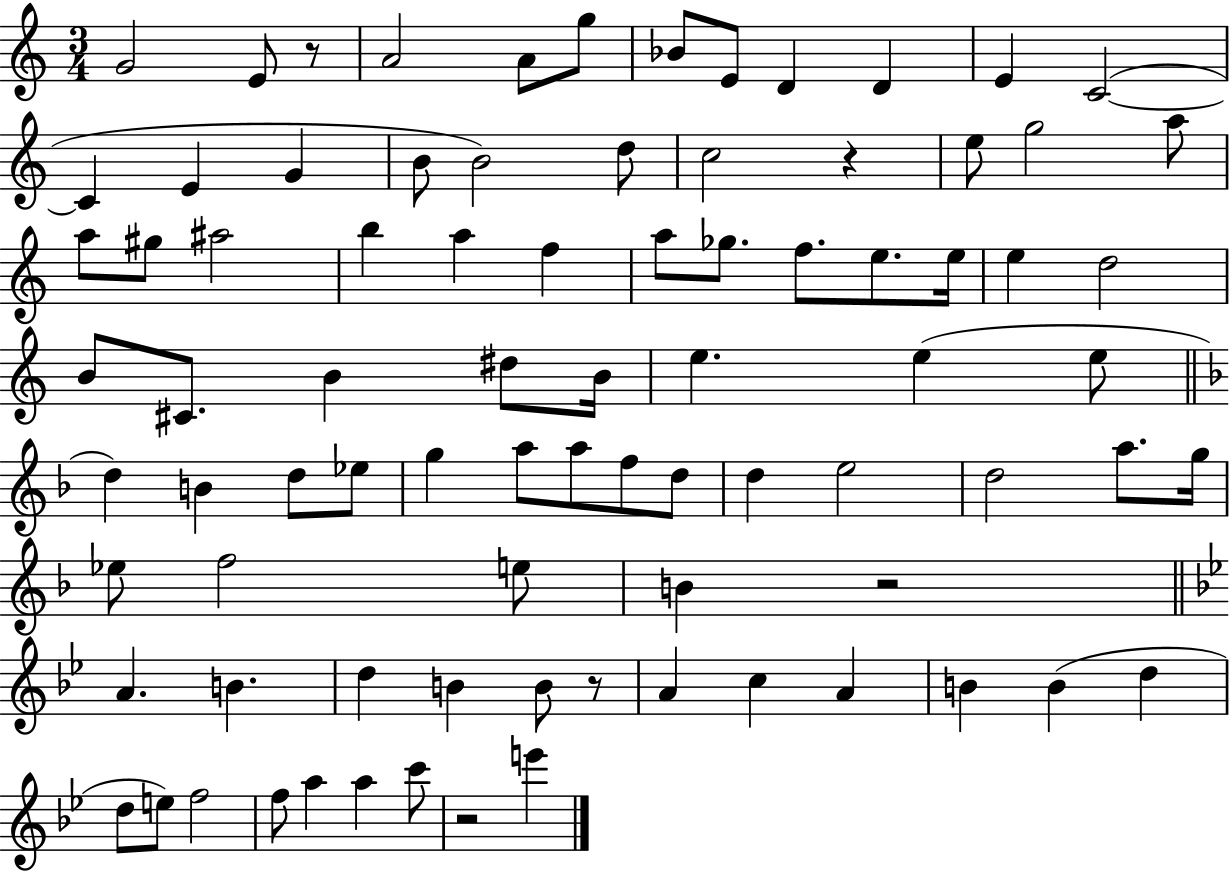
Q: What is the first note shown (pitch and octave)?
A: G4